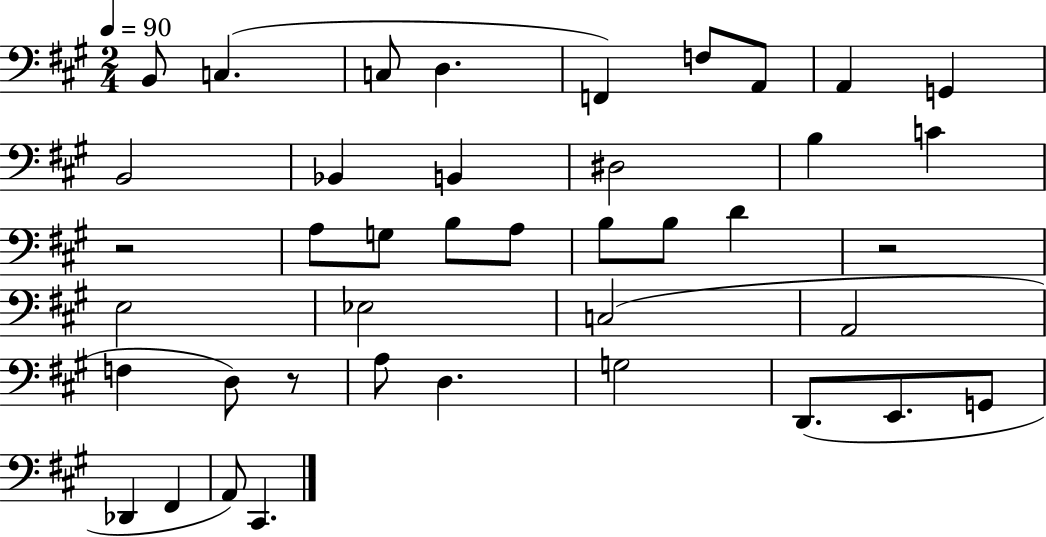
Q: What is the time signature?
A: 2/4